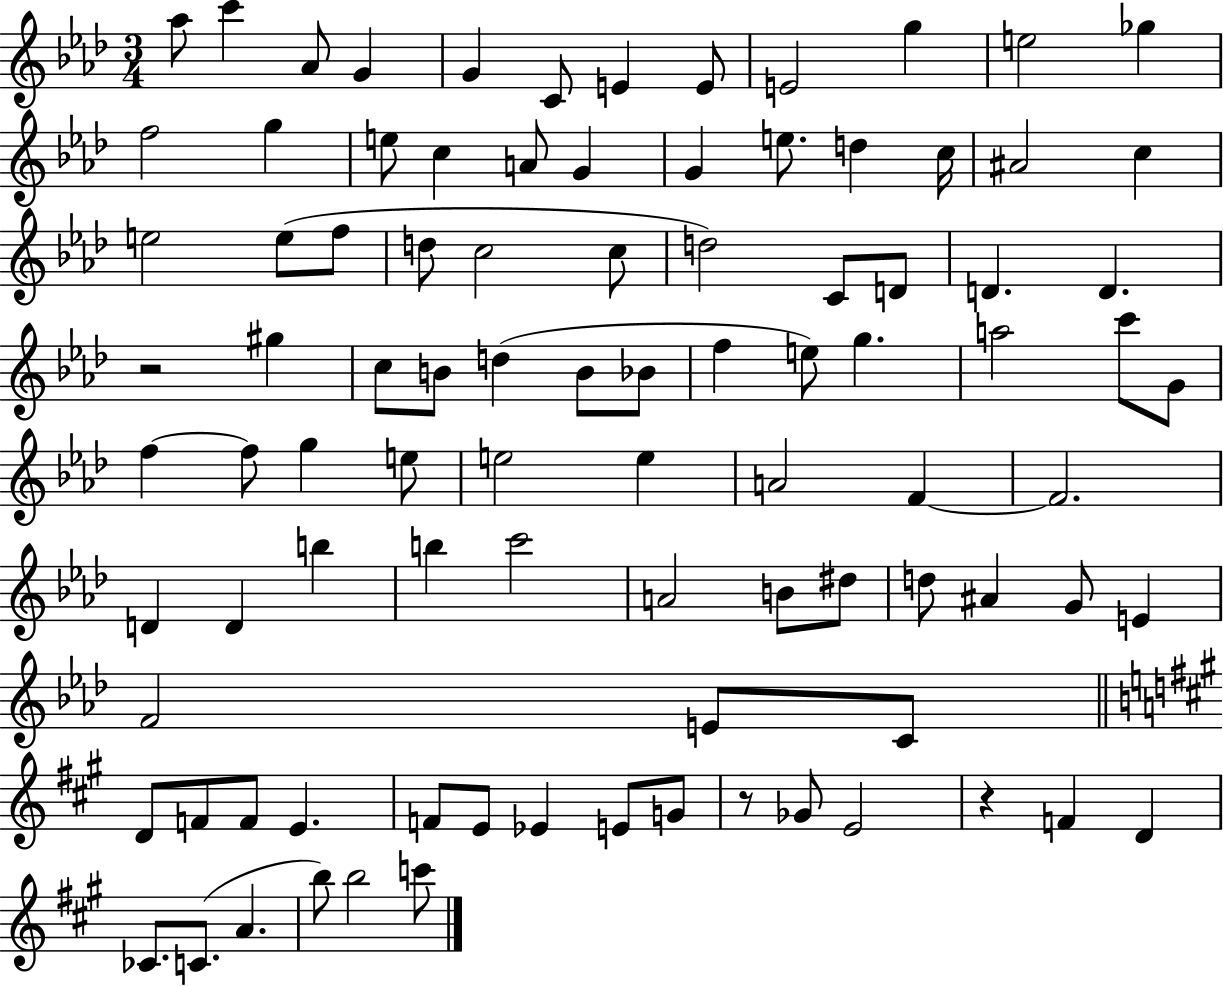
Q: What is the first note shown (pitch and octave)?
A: Ab5